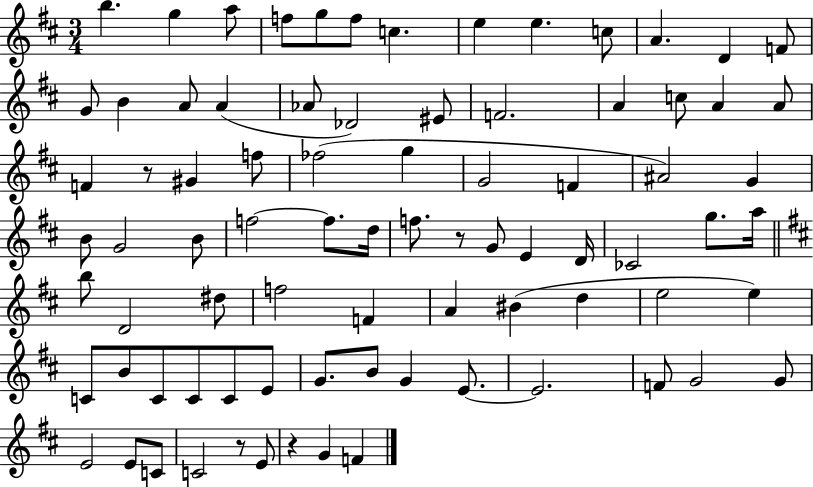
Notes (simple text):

B5/q. G5/q A5/e F5/e G5/e F5/e C5/q. E5/q E5/q. C5/e A4/q. D4/q F4/e G4/e B4/q A4/e A4/q Ab4/e Db4/h E#4/e F4/h. A4/q C5/e A4/q A4/e F4/q R/e G#4/q F5/e Fb5/h G5/q G4/h F4/q A#4/h G4/q B4/e G4/h B4/e F5/h F5/e. D5/s F5/e. R/e G4/e E4/q D4/s Cb4/h G5/e. A5/s B5/e D4/h D#5/e F5/h F4/q A4/q B#4/q D5/q E5/h E5/q C4/e B4/e C4/e C4/e C4/e E4/e G4/e. B4/e G4/q E4/e. E4/h. F4/e G4/h G4/e E4/h E4/e C4/e C4/h R/e E4/e R/q G4/q F4/q